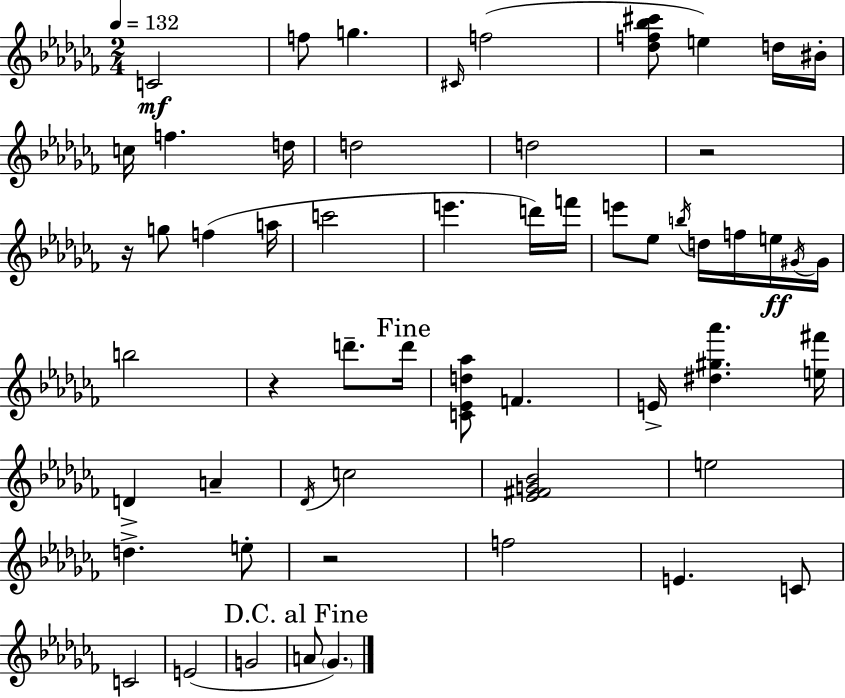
{
  \clef treble
  \numericTimeSignature
  \time 2/4
  \key aes \minor
  \tempo 4 = 132
  c'2\mf | f''8 g''4. | \grace { cis'16 }( f''2 | <des'' f'' bes'' cis'''>8 e''4) d''16 bis'16-. | \break c''16 f''4. d''16 | d''2 | d''2 | r2 | \break r16 g''8 f''4( a''16 | c'''2 | e'''4. d'''16) f'''16 | e'''8 ees''8 \acciaccatura { b''16 } d''16 f''16 e''16\ff \acciaccatura { gis'16 } gis'16 | \break b''2 | r4 d'''8.-- d'''16 | \once \override Score.RehearsalMark.break-visibility = #begin-of-line-invisible \once \override Score.RehearsalMark.self-alignment-X = #RIGHT \mark "Fine" <c' ees' d'' aes''>8 f'4. | e'16-> <dis'' gis'' aes'''>4. <e'' fis'''>16 | \break d'4-> a'4-- | \acciaccatura { des'16 } c''2 | <ees' fis' g' bes'>2 | e''2 | \break d''4.-> e''8-. | r2 | f''2 | e'4. c'8 | \break c'2 | e'2( | g'2 | a'8 \parenthesize ges'4.) | \break \once \override Score.RehearsalMark.break-visibility = #begin-of-line-invisible \once \override Score.RehearsalMark.self-alignment-X = #RIGHT \mark "D.C. al Fine" \bar "|."
}